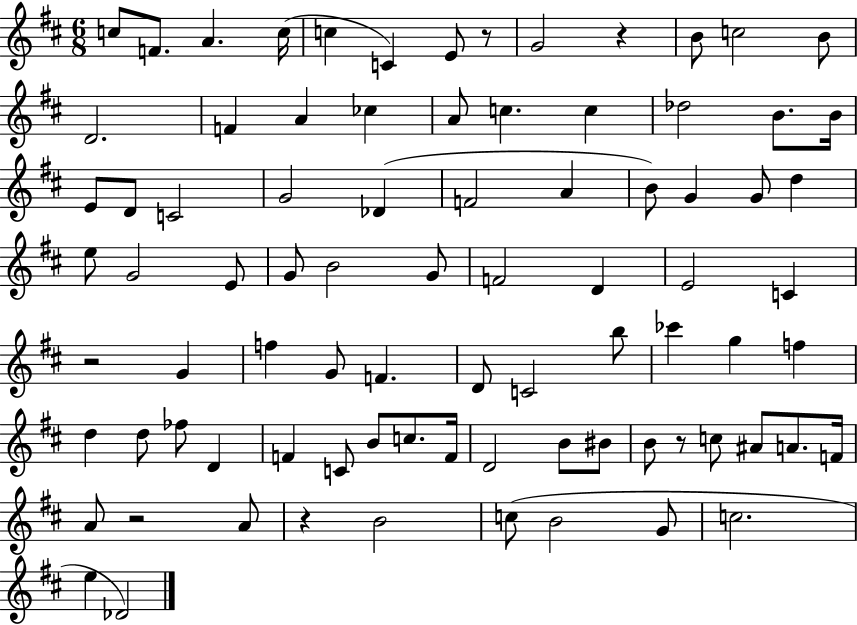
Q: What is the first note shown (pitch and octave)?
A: C5